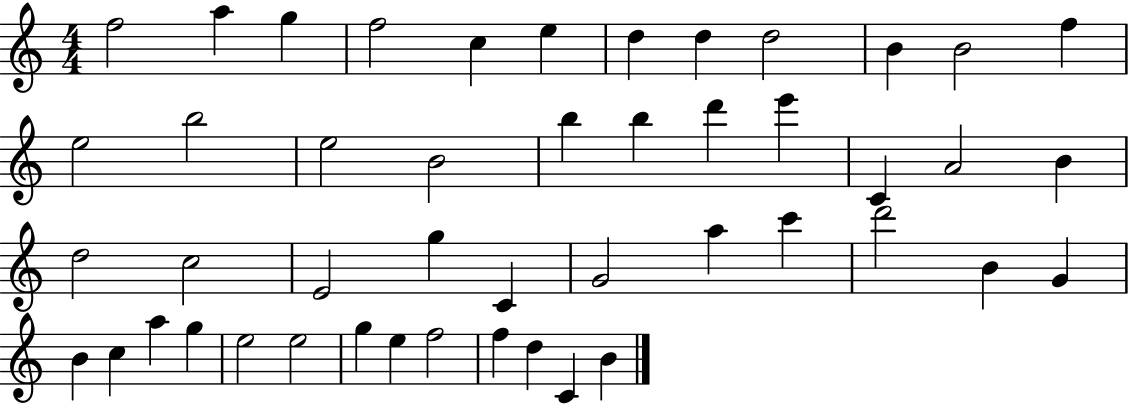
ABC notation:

X:1
T:
M:4/4
L:1/8
K:C
f4 a2 g2 | f4 c2 e2 | d2 d2 d4 | B2 B4 f2 |
e4 b4 | e4 B4 | b2 b2 d'2 e'2 | C2 A4 B2 |
d4 c4 | E4 g2 C2 | G4 a2 c'2 | d'4 B2 G2 |
B2 c2 a2 g2 | e4 e4 | g2 e2 f4 | f2 d2 C2 B2 |]